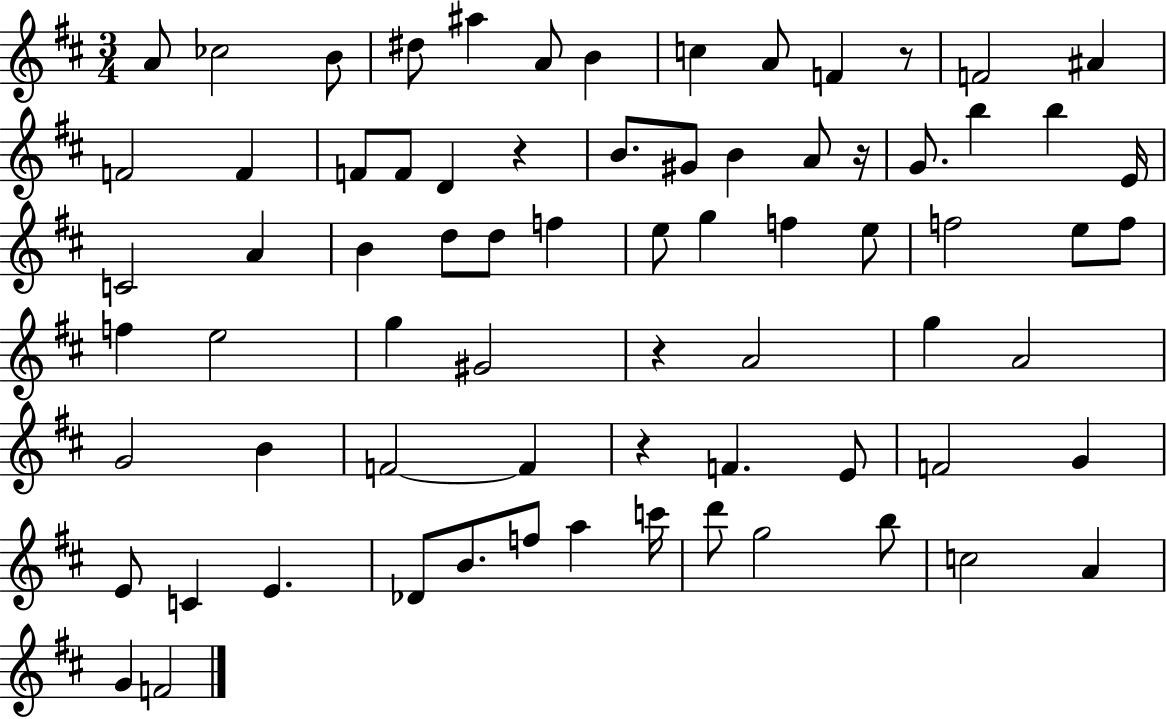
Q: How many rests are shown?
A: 5